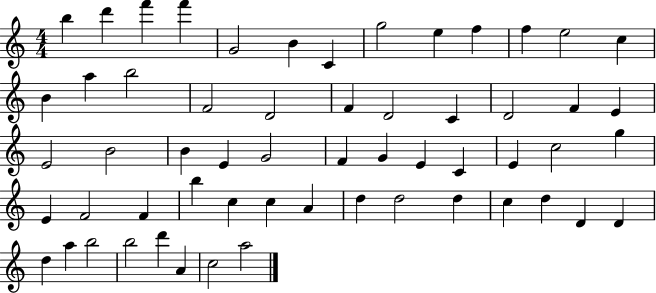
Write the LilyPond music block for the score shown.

{
  \clef treble
  \numericTimeSignature
  \time 4/4
  \key c \major
  b''4 d'''4 f'''4 f'''4 | g'2 b'4 c'4 | g''2 e''4 f''4 | f''4 e''2 c''4 | \break b'4 a''4 b''2 | f'2 d'2 | f'4 d'2 c'4 | d'2 f'4 e'4 | \break e'2 b'2 | b'4 e'4 g'2 | f'4 g'4 e'4 c'4 | e'4 c''2 g''4 | \break e'4 f'2 f'4 | b''4 c''4 c''4 a'4 | d''4 d''2 d''4 | c''4 d''4 d'4 d'4 | \break d''4 a''4 b''2 | b''2 d'''4 a'4 | c''2 a''2 | \bar "|."
}